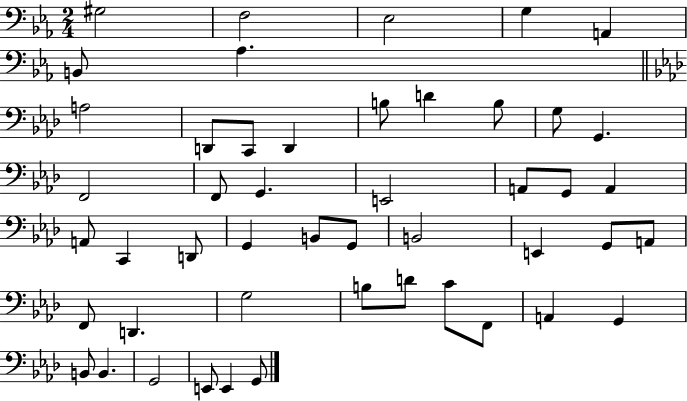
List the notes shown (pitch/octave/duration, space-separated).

G#3/h F3/h Eb3/h G3/q A2/q B2/e Ab3/q. A3/h D2/e C2/e D2/q B3/e D4/q B3/e G3/e G2/q. F2/h F2/e G2/q. E2/h A2/e G2/e A2/q A2/e C2/q D2/e G2/q B2/e G2/e B2/h E2/q G2/e A2/e F2/e D2/q. G3/h B3/e D4/e C4/e F2/e A2/q G2/q B2/e B2/q. G2/h E2/e E2/q G2/e